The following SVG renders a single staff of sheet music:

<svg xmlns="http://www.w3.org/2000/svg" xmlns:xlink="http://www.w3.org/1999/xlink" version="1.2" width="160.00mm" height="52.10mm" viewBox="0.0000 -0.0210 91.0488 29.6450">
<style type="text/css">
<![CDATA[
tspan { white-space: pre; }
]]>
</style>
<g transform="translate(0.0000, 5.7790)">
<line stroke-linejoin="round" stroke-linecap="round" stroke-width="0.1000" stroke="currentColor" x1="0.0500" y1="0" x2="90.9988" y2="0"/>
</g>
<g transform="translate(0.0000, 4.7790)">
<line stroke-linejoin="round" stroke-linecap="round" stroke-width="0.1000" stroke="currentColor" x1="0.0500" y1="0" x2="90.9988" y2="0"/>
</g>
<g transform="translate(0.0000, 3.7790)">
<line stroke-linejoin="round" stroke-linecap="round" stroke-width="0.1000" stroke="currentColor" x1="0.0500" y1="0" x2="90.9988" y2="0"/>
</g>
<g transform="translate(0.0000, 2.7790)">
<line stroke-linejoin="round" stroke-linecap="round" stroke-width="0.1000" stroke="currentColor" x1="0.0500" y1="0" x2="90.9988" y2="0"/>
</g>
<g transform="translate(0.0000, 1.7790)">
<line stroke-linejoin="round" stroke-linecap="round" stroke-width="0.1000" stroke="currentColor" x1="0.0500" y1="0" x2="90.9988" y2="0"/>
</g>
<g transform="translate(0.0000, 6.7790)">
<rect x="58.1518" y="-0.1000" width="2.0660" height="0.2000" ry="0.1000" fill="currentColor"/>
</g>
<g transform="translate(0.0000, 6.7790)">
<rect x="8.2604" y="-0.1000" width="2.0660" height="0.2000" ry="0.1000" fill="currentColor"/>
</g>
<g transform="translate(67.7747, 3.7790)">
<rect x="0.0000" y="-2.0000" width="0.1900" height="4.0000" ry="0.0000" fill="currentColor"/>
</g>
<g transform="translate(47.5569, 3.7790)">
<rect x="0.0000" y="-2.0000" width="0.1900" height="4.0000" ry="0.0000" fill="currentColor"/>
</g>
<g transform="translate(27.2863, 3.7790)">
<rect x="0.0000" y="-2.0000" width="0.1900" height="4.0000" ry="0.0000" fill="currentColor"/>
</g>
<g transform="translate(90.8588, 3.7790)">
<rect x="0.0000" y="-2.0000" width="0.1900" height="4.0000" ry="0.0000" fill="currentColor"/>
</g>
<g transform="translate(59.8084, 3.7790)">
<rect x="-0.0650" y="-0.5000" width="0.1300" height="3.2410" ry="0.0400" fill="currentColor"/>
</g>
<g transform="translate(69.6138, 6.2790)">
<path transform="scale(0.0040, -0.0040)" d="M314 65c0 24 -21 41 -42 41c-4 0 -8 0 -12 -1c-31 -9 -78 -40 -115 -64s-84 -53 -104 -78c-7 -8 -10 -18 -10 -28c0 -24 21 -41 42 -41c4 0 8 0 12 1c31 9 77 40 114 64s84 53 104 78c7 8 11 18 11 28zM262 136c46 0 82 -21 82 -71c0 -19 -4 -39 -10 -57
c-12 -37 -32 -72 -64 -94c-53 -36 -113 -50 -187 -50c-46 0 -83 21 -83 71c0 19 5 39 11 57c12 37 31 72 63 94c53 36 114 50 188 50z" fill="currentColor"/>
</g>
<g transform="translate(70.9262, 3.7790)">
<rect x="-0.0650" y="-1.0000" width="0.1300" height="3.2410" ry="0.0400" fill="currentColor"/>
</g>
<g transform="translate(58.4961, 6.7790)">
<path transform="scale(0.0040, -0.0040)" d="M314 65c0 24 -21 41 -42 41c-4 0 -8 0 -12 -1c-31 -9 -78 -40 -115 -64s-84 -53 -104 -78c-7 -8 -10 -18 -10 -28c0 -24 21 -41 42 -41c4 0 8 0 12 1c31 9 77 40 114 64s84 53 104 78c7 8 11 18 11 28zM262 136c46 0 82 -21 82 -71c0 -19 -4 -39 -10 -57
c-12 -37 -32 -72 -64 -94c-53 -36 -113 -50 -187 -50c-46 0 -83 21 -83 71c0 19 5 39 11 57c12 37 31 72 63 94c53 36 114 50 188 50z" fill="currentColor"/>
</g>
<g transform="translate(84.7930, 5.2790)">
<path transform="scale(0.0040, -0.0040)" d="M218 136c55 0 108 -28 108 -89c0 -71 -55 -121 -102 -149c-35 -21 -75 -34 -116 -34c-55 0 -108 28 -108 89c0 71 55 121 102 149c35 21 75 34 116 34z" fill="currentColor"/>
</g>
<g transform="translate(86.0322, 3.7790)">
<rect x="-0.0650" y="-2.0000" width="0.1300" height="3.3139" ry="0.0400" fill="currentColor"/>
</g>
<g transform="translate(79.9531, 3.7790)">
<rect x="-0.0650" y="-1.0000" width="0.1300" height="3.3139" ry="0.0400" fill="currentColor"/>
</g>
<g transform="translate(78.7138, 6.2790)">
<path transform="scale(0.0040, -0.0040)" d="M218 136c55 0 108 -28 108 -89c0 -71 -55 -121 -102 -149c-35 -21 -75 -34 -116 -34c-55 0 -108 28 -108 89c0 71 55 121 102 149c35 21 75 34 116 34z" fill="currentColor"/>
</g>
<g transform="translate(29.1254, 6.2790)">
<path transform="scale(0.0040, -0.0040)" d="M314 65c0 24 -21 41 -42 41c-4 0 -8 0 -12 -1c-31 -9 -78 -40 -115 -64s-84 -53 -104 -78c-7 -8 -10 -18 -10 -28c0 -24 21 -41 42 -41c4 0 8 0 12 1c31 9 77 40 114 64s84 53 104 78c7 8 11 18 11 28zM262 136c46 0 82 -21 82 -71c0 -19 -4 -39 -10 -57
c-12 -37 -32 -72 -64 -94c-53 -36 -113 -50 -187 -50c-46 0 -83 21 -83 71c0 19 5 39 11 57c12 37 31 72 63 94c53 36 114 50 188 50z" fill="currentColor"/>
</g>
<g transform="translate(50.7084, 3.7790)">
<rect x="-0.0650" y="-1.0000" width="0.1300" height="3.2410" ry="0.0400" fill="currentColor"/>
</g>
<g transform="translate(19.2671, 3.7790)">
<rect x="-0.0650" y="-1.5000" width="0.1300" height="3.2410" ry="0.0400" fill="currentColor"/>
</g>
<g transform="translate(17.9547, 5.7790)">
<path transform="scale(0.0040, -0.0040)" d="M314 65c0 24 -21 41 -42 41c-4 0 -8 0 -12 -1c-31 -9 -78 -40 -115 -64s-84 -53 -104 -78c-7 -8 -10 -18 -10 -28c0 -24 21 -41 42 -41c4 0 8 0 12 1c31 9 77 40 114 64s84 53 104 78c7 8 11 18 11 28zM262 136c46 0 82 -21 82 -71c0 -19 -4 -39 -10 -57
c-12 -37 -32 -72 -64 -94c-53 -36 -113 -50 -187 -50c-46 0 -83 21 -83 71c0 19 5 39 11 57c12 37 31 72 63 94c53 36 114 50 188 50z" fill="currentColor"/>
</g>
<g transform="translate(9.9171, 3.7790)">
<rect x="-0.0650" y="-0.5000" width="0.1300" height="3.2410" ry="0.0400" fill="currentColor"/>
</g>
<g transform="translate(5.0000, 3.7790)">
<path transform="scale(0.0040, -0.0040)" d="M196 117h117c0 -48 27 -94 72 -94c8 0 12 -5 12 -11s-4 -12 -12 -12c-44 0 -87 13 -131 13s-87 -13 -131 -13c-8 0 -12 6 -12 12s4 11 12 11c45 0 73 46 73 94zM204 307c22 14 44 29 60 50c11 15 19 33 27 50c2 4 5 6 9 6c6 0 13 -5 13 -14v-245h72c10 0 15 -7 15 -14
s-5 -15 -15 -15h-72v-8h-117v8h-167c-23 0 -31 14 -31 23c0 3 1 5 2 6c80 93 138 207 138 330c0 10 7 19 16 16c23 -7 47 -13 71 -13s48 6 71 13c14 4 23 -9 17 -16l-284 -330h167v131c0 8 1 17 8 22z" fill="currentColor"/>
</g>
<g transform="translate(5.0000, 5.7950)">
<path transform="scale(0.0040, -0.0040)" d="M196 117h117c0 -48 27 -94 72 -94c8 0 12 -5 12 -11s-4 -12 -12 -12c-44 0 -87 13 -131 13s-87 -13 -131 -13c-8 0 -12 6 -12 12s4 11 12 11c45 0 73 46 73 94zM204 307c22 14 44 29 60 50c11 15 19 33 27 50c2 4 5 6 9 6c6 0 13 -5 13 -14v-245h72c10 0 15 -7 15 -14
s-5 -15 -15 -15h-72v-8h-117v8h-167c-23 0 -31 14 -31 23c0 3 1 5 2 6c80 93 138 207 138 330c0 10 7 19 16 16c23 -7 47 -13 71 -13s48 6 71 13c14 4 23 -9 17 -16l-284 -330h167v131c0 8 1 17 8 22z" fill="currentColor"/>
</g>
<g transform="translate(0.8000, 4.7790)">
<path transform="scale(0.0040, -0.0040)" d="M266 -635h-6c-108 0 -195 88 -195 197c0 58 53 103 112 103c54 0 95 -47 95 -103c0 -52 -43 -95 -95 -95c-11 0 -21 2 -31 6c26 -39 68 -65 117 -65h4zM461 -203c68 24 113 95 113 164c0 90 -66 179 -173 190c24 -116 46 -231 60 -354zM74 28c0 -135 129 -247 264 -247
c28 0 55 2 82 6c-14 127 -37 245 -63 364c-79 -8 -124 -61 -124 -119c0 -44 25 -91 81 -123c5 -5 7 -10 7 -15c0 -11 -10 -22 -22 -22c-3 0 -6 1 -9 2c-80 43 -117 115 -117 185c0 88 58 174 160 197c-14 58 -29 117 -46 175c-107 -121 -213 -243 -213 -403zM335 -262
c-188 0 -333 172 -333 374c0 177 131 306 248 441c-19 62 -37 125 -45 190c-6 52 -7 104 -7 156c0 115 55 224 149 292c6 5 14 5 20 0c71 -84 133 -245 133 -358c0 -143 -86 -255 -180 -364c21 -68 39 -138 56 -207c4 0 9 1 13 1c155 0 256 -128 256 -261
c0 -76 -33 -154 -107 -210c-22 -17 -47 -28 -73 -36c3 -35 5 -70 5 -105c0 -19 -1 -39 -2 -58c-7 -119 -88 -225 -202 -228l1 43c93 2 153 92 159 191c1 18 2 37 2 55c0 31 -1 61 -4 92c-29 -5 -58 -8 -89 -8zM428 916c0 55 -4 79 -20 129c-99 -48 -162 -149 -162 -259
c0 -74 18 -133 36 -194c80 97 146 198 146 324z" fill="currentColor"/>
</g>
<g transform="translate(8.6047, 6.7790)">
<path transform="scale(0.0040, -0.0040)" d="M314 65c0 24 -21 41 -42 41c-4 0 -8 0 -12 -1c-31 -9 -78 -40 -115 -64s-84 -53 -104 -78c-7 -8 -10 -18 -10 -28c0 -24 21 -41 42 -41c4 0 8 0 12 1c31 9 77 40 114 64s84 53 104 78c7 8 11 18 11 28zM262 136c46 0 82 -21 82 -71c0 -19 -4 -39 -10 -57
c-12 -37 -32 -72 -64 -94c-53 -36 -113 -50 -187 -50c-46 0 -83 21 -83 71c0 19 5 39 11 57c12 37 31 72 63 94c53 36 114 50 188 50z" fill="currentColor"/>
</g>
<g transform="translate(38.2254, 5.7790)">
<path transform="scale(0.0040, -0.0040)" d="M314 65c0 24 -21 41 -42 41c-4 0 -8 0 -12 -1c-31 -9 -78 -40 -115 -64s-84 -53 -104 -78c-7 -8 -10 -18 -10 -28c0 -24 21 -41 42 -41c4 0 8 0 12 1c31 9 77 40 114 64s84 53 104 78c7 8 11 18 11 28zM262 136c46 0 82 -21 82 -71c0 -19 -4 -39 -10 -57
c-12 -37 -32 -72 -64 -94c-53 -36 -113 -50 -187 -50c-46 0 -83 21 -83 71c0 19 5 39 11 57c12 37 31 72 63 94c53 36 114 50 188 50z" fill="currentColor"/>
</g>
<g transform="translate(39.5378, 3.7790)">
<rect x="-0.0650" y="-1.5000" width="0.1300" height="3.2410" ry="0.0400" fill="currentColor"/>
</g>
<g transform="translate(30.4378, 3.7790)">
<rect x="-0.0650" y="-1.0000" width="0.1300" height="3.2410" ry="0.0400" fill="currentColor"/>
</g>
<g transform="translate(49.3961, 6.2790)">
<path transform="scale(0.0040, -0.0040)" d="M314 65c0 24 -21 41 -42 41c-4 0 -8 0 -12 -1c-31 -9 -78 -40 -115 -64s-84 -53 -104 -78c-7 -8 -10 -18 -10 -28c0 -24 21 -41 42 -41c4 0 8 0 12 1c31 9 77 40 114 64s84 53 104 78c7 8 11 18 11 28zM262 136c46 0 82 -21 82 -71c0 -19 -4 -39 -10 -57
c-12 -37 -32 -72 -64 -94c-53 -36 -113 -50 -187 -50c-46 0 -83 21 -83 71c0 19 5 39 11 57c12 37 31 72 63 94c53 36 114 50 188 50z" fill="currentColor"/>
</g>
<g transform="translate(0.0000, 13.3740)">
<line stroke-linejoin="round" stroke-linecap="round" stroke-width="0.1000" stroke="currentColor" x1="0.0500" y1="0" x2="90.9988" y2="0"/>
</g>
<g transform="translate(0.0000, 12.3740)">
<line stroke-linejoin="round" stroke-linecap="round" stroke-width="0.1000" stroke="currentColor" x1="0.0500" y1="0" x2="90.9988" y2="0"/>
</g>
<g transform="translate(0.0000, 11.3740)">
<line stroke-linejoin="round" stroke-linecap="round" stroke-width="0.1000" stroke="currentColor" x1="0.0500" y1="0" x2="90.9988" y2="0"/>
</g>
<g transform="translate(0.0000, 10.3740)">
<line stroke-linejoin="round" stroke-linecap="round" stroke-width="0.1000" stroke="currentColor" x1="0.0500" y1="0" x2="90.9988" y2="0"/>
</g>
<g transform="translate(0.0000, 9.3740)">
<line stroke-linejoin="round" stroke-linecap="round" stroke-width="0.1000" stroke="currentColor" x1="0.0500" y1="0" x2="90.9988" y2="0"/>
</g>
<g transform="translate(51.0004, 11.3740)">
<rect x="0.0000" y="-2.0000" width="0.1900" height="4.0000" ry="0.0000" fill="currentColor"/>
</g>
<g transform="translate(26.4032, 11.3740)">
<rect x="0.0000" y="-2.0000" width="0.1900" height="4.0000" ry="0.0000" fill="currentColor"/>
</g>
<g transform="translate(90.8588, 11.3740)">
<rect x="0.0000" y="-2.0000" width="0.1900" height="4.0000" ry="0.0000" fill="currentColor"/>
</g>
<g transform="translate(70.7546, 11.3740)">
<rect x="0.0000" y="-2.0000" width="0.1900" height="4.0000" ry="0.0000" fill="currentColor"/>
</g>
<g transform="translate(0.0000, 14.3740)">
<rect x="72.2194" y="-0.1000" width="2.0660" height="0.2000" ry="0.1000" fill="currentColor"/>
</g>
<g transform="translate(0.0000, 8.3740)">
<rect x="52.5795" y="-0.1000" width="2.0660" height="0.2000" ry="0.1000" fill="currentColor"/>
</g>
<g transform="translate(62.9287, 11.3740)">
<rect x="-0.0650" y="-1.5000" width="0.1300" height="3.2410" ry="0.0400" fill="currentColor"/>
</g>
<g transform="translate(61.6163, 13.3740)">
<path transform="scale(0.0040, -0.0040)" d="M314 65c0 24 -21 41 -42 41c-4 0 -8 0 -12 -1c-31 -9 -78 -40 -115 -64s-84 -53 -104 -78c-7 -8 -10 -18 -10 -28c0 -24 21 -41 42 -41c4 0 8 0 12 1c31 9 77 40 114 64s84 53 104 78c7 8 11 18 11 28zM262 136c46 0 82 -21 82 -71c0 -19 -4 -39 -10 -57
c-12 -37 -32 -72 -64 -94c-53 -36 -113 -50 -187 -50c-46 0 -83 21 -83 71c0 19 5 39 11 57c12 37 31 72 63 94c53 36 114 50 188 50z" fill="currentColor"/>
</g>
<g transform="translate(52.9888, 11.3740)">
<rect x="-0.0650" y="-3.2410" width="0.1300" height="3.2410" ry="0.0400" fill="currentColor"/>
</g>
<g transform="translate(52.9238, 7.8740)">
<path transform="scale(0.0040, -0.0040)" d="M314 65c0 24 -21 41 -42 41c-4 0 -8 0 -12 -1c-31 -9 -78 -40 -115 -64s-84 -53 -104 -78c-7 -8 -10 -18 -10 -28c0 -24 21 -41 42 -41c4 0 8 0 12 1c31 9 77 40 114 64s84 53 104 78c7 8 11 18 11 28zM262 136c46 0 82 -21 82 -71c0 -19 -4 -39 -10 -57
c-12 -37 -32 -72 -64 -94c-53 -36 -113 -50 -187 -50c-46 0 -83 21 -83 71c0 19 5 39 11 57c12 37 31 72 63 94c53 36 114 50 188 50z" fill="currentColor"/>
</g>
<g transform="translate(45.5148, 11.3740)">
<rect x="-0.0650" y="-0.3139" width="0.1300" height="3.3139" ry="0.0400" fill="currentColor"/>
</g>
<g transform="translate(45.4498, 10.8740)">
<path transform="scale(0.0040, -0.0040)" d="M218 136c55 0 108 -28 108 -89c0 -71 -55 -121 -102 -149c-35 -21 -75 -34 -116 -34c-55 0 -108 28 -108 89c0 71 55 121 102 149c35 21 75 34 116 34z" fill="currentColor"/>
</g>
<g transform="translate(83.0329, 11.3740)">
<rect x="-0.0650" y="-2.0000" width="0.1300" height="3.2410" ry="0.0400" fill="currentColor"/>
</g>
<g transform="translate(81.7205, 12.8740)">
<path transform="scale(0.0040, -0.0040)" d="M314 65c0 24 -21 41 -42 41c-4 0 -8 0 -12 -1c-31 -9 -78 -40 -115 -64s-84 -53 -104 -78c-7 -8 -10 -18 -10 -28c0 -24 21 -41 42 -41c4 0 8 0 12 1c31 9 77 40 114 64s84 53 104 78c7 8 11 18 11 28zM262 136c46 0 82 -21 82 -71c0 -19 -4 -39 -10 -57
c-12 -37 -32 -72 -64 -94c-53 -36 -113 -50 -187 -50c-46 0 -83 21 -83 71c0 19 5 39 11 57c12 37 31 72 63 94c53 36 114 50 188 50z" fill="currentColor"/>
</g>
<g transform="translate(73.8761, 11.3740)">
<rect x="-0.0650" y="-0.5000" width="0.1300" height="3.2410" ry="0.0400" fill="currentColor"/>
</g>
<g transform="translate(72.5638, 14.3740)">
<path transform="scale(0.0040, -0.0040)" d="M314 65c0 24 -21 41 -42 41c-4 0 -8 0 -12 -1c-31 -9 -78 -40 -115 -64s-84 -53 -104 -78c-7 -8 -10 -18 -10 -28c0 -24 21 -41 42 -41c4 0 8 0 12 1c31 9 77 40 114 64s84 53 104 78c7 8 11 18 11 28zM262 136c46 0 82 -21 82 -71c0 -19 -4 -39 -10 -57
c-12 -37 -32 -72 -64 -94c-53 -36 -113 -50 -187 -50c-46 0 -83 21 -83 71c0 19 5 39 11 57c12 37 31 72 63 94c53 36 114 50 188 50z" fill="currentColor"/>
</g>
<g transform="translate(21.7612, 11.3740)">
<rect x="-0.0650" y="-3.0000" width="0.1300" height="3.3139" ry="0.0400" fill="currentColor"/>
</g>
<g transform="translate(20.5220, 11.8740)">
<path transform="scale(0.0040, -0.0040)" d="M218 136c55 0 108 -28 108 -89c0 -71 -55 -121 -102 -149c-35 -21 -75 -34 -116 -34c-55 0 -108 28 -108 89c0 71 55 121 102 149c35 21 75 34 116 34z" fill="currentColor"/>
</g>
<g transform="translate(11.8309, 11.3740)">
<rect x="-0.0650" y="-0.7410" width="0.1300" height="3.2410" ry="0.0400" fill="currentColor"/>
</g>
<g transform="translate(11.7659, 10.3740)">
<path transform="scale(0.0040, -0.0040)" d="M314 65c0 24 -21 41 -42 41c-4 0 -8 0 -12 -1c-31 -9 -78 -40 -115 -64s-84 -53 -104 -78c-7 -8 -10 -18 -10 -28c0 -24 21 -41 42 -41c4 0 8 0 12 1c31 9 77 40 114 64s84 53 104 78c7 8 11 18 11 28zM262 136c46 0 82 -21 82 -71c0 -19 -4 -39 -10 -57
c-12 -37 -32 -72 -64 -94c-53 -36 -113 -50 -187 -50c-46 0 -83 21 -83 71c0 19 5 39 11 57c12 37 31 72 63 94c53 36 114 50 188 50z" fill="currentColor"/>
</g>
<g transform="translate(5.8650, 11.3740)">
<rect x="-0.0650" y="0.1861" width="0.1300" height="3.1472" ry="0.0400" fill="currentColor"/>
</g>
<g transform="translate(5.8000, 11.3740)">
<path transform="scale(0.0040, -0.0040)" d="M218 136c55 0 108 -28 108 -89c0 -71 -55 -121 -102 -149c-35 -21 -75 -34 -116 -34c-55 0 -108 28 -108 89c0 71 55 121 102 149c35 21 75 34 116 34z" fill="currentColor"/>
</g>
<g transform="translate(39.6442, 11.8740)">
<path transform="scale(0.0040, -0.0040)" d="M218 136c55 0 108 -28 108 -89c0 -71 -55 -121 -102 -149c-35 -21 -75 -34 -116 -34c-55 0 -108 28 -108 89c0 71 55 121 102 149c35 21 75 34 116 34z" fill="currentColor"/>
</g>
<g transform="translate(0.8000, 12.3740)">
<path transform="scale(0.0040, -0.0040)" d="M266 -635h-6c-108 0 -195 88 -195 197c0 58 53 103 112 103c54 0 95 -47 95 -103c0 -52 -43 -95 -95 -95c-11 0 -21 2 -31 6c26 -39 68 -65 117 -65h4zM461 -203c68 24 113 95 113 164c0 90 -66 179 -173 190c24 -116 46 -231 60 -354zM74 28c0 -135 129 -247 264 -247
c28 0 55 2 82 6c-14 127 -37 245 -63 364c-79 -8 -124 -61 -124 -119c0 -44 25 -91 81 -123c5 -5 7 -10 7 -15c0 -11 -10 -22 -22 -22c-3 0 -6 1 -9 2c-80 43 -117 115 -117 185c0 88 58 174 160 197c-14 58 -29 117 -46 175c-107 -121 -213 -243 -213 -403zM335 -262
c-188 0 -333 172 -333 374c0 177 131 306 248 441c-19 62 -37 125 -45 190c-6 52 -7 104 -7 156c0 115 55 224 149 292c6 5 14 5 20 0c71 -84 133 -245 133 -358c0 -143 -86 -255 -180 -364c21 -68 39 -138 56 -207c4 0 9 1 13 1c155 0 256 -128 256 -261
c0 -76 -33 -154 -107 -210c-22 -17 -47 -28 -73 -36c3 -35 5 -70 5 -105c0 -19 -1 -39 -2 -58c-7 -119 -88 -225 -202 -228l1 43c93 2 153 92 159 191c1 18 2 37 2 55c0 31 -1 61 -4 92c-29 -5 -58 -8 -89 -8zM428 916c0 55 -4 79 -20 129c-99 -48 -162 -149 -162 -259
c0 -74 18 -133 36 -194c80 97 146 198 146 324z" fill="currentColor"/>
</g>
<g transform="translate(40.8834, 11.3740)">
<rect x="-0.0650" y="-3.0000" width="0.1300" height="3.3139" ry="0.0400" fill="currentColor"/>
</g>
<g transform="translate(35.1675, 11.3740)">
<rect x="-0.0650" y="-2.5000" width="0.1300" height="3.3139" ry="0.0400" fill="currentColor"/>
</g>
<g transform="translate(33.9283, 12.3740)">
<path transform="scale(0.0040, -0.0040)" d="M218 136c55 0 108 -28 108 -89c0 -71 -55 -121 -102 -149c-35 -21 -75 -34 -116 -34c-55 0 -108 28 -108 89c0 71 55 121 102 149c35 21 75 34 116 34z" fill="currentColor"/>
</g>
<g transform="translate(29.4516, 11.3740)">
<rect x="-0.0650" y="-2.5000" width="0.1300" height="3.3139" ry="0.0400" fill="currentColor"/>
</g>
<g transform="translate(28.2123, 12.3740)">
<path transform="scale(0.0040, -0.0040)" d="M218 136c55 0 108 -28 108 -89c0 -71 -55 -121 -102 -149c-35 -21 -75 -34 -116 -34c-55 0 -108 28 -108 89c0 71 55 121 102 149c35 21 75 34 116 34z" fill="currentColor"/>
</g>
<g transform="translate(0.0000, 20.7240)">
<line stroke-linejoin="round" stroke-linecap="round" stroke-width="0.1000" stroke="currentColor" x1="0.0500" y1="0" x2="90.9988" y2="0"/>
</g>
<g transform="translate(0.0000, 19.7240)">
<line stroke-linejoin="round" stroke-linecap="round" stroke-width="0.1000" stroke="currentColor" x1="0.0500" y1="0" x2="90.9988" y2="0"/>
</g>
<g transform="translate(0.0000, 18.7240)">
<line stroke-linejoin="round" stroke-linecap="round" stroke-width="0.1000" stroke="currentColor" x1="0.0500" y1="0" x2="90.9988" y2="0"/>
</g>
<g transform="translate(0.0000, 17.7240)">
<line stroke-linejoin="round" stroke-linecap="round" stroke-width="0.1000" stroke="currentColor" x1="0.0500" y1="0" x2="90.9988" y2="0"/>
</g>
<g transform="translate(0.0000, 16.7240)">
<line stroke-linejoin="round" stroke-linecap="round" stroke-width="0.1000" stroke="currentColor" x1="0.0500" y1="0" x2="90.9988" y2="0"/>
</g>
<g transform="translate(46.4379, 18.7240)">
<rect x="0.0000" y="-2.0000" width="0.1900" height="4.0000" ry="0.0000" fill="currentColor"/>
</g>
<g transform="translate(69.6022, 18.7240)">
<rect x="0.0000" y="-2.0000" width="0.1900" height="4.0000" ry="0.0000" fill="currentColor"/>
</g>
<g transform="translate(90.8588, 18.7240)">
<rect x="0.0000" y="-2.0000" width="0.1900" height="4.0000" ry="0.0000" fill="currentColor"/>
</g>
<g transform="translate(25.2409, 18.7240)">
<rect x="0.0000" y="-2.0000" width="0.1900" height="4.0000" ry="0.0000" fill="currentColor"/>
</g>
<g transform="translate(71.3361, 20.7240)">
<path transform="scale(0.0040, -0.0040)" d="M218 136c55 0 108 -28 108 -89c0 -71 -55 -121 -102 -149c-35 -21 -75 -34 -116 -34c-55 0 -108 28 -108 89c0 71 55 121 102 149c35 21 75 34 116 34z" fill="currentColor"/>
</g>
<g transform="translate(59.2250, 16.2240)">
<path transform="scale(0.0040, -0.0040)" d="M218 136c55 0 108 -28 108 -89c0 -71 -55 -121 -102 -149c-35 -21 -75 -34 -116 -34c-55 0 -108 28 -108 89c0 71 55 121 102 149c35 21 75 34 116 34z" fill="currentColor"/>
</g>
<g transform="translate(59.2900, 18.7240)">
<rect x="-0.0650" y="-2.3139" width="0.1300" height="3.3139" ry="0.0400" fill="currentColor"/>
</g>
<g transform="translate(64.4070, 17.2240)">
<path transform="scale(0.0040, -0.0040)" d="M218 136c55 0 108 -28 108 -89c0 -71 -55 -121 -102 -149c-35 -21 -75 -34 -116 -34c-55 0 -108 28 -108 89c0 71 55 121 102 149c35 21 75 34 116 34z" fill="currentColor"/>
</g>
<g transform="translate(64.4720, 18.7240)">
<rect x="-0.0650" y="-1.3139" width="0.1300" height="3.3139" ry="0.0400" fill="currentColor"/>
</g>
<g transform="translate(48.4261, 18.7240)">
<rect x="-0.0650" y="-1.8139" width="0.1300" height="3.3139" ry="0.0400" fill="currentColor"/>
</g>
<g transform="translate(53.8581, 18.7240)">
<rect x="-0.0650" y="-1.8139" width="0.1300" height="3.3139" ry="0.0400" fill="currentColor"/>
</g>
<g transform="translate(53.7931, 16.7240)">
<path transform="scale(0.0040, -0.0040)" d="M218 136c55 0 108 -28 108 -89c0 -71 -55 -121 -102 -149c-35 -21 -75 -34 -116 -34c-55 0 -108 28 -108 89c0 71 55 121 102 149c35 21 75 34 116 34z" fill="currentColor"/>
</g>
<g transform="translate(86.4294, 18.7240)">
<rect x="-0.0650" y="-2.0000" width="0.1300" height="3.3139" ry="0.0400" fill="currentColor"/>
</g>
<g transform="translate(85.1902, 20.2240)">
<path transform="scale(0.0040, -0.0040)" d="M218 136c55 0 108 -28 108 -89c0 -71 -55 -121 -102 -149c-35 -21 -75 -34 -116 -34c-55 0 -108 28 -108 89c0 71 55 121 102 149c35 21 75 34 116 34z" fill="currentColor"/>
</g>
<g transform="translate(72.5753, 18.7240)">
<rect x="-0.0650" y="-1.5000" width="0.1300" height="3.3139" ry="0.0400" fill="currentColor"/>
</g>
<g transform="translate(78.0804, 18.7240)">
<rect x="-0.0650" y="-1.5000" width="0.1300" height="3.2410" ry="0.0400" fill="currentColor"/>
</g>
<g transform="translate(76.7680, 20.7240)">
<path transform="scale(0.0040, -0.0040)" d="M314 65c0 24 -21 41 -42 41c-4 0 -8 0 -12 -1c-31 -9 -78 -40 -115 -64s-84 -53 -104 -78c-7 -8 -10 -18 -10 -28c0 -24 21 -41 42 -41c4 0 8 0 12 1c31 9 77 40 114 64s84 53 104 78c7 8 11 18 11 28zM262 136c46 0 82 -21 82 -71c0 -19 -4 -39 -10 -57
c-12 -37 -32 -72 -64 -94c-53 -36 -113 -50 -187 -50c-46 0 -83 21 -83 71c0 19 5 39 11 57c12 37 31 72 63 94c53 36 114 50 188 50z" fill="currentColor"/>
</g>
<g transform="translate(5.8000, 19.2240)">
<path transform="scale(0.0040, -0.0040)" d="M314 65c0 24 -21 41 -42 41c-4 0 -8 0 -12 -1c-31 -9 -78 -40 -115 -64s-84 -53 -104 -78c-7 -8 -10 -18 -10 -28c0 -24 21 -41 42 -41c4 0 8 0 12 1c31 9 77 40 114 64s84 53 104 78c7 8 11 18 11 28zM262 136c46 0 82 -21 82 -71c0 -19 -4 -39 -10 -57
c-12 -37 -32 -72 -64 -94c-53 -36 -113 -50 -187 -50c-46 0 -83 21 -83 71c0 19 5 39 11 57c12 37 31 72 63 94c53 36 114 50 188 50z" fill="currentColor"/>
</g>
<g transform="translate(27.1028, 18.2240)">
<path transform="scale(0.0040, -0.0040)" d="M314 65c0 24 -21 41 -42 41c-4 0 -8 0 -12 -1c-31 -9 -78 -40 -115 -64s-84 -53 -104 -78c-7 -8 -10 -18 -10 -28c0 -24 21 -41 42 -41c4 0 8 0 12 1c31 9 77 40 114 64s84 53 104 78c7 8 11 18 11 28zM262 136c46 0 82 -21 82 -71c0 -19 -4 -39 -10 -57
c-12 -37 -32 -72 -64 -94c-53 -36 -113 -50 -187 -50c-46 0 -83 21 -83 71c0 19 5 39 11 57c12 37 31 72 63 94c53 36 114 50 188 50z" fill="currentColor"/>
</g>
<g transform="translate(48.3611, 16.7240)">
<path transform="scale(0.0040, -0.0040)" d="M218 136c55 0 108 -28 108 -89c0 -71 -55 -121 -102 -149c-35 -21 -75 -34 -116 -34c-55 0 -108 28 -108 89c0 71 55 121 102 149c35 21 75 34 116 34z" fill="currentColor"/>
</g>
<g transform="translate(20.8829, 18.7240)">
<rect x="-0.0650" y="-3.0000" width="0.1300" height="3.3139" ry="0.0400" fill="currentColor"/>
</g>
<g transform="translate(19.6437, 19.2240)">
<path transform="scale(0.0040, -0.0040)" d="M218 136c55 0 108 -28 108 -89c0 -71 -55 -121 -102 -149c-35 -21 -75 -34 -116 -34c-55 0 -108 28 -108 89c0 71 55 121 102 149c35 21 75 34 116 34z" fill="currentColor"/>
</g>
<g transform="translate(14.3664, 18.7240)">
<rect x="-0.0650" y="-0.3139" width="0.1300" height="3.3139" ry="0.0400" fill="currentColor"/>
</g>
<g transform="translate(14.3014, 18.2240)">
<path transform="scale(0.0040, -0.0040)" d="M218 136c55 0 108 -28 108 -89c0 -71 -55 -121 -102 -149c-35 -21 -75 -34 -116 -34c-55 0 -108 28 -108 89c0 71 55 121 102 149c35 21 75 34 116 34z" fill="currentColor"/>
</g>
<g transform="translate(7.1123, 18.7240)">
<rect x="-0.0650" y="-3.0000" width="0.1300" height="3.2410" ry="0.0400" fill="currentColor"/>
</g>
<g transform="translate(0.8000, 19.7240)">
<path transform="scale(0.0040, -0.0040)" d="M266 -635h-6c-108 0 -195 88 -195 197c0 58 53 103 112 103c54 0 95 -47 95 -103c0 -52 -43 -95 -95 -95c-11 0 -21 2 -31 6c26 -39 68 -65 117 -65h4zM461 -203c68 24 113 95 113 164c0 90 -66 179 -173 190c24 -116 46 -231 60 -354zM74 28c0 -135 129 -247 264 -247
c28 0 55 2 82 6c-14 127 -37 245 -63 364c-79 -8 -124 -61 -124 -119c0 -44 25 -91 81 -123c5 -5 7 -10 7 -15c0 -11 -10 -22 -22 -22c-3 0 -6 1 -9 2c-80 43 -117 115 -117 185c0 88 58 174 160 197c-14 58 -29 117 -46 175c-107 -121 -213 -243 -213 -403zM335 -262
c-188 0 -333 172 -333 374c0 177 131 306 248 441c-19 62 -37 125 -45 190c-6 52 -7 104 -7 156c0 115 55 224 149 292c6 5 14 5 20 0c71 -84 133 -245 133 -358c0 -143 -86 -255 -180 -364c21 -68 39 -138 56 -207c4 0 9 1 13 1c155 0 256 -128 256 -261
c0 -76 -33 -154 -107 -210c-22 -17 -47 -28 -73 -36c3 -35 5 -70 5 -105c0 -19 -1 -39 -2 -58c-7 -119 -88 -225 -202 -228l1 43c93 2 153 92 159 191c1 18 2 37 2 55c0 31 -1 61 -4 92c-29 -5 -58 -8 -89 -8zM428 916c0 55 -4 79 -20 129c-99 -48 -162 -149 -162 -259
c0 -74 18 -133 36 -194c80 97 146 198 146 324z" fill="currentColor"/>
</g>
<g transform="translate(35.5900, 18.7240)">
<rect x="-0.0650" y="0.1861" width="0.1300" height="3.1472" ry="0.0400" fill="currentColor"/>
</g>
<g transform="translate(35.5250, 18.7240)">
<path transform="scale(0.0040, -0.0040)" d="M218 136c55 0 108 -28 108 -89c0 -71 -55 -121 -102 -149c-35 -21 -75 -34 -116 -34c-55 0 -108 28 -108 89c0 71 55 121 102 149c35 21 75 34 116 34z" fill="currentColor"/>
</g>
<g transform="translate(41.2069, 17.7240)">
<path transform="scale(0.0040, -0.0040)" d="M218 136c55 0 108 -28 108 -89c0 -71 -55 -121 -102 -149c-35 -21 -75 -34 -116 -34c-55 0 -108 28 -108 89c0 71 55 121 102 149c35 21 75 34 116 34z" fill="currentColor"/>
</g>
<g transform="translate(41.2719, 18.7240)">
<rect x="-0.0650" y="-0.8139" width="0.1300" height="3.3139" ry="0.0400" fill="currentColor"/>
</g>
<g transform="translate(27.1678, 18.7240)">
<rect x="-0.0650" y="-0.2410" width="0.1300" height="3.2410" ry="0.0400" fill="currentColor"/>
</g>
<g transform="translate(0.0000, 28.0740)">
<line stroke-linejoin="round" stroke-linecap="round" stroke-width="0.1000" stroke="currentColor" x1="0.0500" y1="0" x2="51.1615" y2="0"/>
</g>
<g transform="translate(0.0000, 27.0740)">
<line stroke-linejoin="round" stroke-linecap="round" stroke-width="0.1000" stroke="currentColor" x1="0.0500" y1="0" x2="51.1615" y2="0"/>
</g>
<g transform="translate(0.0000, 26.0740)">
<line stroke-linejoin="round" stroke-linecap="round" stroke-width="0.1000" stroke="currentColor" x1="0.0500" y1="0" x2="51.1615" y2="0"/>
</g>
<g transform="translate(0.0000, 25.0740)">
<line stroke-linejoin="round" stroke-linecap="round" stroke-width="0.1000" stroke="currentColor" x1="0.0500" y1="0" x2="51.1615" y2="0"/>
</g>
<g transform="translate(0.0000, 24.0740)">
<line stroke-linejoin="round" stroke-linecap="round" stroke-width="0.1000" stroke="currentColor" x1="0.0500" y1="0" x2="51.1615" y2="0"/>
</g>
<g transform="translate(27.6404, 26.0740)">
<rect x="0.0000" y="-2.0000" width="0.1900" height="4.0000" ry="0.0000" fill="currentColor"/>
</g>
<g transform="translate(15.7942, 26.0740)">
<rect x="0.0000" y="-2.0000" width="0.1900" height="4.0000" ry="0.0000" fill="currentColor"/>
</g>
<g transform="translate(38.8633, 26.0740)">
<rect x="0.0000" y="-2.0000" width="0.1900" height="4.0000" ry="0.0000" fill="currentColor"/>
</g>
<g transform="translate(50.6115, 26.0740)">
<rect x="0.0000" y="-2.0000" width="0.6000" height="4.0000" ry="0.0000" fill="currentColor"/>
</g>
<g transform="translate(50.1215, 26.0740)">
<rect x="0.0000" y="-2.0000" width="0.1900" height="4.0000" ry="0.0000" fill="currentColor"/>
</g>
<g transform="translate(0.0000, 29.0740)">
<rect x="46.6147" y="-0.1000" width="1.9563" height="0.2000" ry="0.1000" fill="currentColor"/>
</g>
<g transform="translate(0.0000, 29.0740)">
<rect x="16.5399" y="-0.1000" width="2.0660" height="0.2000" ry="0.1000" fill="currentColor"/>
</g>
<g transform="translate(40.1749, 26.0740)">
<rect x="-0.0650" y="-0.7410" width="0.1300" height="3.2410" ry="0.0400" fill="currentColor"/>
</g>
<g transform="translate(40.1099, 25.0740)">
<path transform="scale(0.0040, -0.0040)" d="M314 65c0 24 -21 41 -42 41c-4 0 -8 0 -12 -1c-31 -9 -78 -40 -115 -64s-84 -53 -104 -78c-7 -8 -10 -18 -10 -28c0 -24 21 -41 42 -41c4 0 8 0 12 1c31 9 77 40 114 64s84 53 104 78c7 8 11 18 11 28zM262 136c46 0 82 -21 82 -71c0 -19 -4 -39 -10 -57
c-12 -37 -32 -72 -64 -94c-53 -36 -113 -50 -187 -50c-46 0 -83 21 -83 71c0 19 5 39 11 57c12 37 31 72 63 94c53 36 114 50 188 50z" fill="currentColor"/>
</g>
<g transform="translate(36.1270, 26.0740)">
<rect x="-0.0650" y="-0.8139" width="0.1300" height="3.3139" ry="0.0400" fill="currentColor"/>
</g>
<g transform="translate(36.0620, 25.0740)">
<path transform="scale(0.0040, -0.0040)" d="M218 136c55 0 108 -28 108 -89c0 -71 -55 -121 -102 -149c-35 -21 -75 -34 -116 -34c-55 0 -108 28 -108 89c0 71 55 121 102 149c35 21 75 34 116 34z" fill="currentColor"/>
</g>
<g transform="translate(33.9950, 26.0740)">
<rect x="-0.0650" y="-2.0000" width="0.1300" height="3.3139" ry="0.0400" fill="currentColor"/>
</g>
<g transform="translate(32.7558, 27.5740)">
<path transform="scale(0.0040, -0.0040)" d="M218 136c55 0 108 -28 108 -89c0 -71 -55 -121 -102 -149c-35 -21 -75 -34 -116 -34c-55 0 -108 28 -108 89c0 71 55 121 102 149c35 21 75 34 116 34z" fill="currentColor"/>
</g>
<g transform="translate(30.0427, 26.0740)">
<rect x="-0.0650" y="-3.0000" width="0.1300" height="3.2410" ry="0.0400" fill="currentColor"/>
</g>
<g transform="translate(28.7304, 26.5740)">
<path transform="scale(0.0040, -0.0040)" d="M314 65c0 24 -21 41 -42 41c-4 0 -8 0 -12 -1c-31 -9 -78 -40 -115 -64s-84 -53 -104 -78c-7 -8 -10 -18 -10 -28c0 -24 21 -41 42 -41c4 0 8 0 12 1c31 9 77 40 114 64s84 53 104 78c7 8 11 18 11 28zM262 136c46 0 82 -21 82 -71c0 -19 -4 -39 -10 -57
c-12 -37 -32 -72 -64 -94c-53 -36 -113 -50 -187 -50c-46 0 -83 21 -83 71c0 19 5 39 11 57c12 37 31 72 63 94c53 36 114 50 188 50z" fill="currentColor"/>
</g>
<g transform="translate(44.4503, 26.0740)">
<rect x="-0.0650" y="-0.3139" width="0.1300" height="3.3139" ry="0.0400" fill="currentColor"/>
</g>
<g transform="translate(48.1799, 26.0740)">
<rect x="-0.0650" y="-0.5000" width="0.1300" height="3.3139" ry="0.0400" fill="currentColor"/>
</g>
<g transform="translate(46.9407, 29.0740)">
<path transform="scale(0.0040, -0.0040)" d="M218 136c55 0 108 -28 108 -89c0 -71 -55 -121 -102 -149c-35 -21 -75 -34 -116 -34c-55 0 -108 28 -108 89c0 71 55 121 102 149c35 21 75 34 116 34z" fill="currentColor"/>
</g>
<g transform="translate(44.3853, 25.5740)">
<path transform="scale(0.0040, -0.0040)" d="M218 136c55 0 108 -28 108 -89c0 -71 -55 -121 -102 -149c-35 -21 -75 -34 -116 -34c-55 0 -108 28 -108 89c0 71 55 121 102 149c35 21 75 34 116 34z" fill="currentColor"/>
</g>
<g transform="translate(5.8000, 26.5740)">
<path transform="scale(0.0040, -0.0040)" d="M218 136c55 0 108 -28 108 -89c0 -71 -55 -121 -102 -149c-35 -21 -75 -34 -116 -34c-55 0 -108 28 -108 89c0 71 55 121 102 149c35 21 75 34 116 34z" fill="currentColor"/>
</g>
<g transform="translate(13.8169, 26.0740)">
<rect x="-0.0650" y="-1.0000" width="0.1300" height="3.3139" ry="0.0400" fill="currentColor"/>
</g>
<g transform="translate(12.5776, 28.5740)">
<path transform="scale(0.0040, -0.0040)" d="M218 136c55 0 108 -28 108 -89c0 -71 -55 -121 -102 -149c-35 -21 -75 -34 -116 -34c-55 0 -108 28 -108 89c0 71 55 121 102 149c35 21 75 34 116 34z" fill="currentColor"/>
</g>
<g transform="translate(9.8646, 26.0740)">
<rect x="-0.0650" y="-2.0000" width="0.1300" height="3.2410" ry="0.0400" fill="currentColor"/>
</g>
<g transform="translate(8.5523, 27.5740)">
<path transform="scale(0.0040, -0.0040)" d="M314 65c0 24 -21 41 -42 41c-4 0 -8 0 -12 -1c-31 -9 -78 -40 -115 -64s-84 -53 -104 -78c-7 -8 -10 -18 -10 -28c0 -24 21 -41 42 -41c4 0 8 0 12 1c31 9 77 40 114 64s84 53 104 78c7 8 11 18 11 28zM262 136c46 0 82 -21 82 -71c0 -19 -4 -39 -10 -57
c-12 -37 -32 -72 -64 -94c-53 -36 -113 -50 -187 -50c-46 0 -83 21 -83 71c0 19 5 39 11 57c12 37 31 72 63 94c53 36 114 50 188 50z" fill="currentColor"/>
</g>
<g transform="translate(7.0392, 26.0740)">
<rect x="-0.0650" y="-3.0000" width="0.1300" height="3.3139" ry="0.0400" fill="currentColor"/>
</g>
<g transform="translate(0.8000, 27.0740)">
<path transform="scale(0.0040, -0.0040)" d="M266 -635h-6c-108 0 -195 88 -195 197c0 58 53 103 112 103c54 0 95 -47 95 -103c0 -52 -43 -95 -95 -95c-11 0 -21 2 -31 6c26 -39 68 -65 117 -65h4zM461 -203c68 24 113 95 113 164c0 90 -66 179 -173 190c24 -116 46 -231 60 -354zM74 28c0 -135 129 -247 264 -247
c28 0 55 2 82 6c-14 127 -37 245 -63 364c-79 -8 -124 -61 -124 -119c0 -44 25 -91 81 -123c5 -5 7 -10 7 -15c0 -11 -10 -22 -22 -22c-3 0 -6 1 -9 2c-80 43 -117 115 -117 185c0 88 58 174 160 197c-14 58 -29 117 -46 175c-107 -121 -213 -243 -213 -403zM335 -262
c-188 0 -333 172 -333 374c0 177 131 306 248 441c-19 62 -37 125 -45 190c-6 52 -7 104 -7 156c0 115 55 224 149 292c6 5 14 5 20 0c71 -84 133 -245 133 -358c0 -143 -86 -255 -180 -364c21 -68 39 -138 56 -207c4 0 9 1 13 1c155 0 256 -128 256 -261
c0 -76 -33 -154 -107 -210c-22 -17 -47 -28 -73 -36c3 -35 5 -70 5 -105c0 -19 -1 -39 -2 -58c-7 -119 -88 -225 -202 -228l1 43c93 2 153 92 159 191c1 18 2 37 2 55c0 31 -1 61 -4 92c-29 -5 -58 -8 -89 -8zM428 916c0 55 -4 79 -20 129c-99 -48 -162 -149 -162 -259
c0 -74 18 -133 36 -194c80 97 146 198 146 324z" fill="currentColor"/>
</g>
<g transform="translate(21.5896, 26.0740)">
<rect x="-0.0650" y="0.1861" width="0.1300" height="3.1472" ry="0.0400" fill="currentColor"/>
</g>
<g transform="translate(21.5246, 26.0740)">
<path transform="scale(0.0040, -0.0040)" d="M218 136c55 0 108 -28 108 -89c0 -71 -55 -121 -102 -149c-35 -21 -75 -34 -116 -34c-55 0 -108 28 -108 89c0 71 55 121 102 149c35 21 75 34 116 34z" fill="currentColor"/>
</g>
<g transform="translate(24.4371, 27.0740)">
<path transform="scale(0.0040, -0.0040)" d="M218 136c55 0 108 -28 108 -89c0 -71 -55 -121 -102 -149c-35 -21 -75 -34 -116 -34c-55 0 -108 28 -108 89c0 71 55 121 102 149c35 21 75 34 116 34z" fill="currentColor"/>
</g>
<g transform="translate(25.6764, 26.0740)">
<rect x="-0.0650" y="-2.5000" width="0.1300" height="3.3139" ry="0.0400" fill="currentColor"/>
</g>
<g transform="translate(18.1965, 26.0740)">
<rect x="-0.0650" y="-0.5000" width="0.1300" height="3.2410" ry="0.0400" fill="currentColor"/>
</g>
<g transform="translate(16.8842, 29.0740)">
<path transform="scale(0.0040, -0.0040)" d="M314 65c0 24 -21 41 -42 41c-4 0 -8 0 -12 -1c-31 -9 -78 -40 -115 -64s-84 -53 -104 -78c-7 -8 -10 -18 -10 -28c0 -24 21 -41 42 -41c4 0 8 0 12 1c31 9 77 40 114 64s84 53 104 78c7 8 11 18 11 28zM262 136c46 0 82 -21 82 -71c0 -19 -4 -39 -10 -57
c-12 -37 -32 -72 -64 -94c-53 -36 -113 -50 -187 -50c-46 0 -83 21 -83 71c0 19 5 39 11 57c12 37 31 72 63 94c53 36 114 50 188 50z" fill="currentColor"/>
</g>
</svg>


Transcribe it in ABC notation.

X:1
T:
M:4/4
L:1/8
K:C
C4 E4 | D4 E4 | D4 C4 | D4 D2 F2 |
B2 d4 A2 | G2 G2 A2 c2 | b4 E4 | C4 F4 |
A4 c2 A2 | c4 B2 d2 | f2 f2 g2 e2 | E2 E4 F2 |
A2 F4 D2 | C4 B2 G2 | A4 F2 d2 | d4 c2 C2 |]